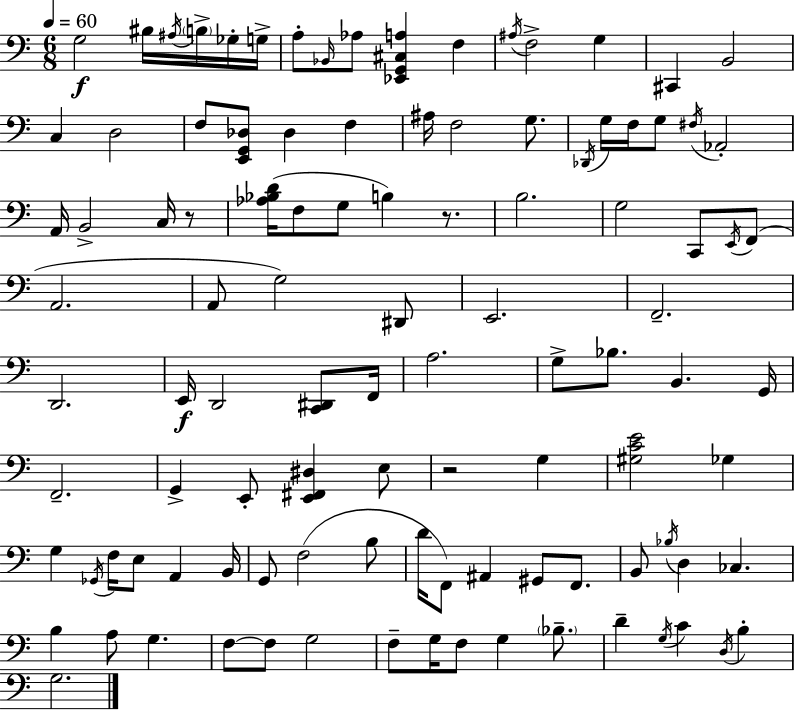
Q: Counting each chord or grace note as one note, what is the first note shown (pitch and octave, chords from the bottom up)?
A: G3